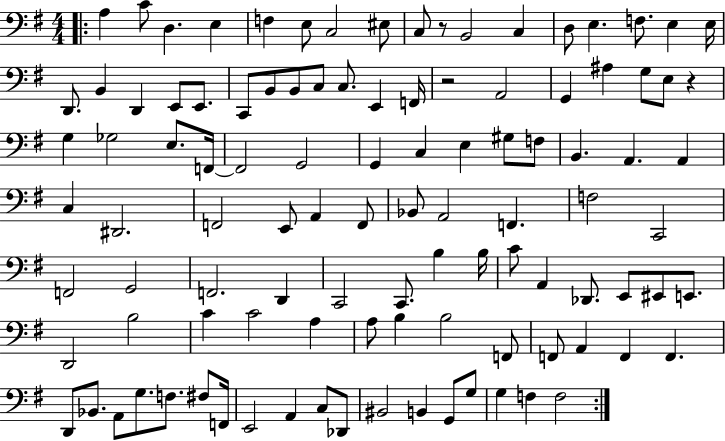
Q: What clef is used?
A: bass